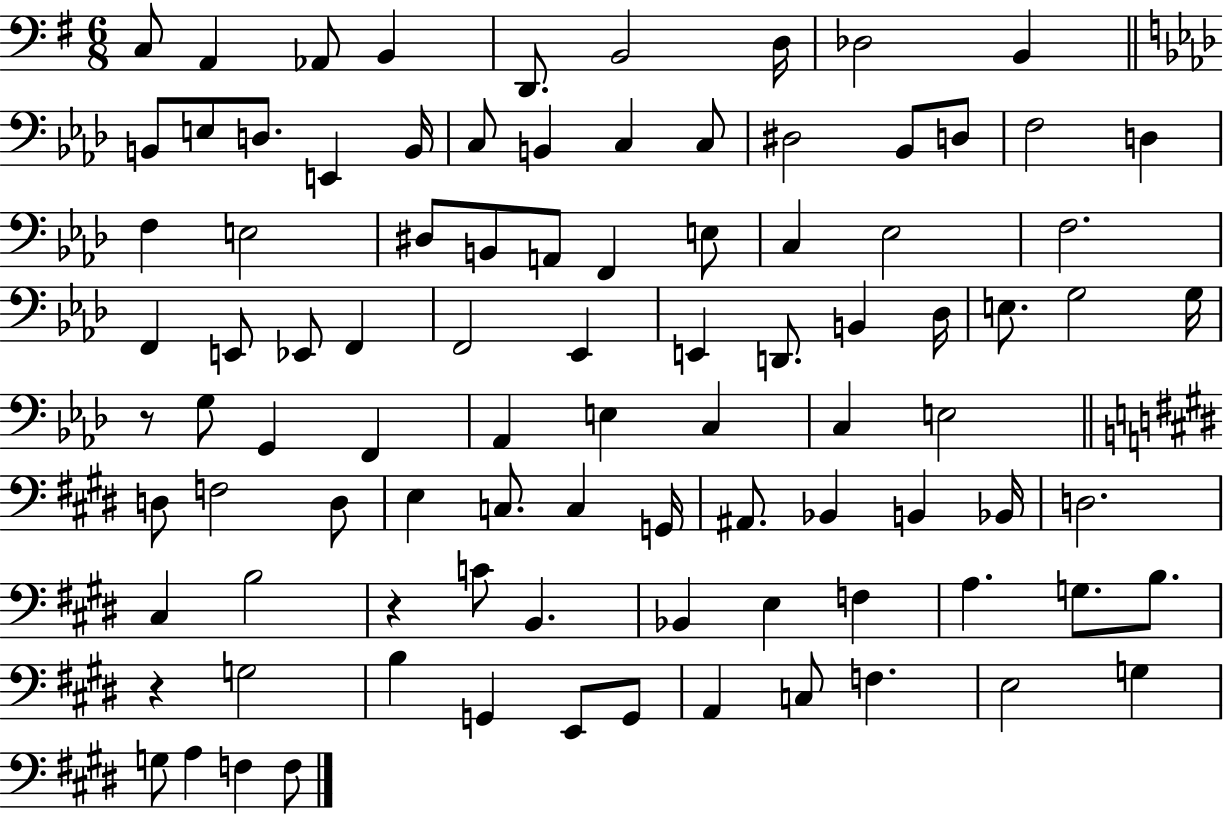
X:1
T:
M:6/8
L:1/8
K:G clef=bass
C, A,,2 _A,, B,,2 | D,,3/2 B,,4 D,/2 | _D,4 B,,2 ||
K:Ab clef=bass
=B,, =E, =D,3/2 =E,,2 =B,,/2 | C, =B,,2 C,2 C, | ^D,4 B,, =D, | F,4 =D,2 |
F,2 =E,4 | ^D, =B,, =A,, F,,2 =E, | C,2 E,4 | F,6 |
F,,2 =E,, _E,, F,,2 | F,,4 E,,2 | =E,,2 =D,,3/2 =B,,2 _D,/2 | =E,3/2 G,4 G,/2 |
z G, G,,2 F,,2 | A,,2 =E,2 C,2 | C,2 =E,4 ||
K:E clef=bass
=D, =F,4 =D, | E,2 =C,3/2 =C,2 =G,,/2 | ^A,,3/2 _B,,2 =B,,2 _B,,/2 | =D,6 |
C,2 B,4 | z2 =C B,,3 | _B,,2 E,2 =F,2 | A,3 =G,3/2 B,3/2 |
z2 =G,4 | B,2 =G,,2 E,, =G,, | A,,2 =C, =F,3 | E,4 =G,2 |
=G, A,2 =F,2 =F, |]